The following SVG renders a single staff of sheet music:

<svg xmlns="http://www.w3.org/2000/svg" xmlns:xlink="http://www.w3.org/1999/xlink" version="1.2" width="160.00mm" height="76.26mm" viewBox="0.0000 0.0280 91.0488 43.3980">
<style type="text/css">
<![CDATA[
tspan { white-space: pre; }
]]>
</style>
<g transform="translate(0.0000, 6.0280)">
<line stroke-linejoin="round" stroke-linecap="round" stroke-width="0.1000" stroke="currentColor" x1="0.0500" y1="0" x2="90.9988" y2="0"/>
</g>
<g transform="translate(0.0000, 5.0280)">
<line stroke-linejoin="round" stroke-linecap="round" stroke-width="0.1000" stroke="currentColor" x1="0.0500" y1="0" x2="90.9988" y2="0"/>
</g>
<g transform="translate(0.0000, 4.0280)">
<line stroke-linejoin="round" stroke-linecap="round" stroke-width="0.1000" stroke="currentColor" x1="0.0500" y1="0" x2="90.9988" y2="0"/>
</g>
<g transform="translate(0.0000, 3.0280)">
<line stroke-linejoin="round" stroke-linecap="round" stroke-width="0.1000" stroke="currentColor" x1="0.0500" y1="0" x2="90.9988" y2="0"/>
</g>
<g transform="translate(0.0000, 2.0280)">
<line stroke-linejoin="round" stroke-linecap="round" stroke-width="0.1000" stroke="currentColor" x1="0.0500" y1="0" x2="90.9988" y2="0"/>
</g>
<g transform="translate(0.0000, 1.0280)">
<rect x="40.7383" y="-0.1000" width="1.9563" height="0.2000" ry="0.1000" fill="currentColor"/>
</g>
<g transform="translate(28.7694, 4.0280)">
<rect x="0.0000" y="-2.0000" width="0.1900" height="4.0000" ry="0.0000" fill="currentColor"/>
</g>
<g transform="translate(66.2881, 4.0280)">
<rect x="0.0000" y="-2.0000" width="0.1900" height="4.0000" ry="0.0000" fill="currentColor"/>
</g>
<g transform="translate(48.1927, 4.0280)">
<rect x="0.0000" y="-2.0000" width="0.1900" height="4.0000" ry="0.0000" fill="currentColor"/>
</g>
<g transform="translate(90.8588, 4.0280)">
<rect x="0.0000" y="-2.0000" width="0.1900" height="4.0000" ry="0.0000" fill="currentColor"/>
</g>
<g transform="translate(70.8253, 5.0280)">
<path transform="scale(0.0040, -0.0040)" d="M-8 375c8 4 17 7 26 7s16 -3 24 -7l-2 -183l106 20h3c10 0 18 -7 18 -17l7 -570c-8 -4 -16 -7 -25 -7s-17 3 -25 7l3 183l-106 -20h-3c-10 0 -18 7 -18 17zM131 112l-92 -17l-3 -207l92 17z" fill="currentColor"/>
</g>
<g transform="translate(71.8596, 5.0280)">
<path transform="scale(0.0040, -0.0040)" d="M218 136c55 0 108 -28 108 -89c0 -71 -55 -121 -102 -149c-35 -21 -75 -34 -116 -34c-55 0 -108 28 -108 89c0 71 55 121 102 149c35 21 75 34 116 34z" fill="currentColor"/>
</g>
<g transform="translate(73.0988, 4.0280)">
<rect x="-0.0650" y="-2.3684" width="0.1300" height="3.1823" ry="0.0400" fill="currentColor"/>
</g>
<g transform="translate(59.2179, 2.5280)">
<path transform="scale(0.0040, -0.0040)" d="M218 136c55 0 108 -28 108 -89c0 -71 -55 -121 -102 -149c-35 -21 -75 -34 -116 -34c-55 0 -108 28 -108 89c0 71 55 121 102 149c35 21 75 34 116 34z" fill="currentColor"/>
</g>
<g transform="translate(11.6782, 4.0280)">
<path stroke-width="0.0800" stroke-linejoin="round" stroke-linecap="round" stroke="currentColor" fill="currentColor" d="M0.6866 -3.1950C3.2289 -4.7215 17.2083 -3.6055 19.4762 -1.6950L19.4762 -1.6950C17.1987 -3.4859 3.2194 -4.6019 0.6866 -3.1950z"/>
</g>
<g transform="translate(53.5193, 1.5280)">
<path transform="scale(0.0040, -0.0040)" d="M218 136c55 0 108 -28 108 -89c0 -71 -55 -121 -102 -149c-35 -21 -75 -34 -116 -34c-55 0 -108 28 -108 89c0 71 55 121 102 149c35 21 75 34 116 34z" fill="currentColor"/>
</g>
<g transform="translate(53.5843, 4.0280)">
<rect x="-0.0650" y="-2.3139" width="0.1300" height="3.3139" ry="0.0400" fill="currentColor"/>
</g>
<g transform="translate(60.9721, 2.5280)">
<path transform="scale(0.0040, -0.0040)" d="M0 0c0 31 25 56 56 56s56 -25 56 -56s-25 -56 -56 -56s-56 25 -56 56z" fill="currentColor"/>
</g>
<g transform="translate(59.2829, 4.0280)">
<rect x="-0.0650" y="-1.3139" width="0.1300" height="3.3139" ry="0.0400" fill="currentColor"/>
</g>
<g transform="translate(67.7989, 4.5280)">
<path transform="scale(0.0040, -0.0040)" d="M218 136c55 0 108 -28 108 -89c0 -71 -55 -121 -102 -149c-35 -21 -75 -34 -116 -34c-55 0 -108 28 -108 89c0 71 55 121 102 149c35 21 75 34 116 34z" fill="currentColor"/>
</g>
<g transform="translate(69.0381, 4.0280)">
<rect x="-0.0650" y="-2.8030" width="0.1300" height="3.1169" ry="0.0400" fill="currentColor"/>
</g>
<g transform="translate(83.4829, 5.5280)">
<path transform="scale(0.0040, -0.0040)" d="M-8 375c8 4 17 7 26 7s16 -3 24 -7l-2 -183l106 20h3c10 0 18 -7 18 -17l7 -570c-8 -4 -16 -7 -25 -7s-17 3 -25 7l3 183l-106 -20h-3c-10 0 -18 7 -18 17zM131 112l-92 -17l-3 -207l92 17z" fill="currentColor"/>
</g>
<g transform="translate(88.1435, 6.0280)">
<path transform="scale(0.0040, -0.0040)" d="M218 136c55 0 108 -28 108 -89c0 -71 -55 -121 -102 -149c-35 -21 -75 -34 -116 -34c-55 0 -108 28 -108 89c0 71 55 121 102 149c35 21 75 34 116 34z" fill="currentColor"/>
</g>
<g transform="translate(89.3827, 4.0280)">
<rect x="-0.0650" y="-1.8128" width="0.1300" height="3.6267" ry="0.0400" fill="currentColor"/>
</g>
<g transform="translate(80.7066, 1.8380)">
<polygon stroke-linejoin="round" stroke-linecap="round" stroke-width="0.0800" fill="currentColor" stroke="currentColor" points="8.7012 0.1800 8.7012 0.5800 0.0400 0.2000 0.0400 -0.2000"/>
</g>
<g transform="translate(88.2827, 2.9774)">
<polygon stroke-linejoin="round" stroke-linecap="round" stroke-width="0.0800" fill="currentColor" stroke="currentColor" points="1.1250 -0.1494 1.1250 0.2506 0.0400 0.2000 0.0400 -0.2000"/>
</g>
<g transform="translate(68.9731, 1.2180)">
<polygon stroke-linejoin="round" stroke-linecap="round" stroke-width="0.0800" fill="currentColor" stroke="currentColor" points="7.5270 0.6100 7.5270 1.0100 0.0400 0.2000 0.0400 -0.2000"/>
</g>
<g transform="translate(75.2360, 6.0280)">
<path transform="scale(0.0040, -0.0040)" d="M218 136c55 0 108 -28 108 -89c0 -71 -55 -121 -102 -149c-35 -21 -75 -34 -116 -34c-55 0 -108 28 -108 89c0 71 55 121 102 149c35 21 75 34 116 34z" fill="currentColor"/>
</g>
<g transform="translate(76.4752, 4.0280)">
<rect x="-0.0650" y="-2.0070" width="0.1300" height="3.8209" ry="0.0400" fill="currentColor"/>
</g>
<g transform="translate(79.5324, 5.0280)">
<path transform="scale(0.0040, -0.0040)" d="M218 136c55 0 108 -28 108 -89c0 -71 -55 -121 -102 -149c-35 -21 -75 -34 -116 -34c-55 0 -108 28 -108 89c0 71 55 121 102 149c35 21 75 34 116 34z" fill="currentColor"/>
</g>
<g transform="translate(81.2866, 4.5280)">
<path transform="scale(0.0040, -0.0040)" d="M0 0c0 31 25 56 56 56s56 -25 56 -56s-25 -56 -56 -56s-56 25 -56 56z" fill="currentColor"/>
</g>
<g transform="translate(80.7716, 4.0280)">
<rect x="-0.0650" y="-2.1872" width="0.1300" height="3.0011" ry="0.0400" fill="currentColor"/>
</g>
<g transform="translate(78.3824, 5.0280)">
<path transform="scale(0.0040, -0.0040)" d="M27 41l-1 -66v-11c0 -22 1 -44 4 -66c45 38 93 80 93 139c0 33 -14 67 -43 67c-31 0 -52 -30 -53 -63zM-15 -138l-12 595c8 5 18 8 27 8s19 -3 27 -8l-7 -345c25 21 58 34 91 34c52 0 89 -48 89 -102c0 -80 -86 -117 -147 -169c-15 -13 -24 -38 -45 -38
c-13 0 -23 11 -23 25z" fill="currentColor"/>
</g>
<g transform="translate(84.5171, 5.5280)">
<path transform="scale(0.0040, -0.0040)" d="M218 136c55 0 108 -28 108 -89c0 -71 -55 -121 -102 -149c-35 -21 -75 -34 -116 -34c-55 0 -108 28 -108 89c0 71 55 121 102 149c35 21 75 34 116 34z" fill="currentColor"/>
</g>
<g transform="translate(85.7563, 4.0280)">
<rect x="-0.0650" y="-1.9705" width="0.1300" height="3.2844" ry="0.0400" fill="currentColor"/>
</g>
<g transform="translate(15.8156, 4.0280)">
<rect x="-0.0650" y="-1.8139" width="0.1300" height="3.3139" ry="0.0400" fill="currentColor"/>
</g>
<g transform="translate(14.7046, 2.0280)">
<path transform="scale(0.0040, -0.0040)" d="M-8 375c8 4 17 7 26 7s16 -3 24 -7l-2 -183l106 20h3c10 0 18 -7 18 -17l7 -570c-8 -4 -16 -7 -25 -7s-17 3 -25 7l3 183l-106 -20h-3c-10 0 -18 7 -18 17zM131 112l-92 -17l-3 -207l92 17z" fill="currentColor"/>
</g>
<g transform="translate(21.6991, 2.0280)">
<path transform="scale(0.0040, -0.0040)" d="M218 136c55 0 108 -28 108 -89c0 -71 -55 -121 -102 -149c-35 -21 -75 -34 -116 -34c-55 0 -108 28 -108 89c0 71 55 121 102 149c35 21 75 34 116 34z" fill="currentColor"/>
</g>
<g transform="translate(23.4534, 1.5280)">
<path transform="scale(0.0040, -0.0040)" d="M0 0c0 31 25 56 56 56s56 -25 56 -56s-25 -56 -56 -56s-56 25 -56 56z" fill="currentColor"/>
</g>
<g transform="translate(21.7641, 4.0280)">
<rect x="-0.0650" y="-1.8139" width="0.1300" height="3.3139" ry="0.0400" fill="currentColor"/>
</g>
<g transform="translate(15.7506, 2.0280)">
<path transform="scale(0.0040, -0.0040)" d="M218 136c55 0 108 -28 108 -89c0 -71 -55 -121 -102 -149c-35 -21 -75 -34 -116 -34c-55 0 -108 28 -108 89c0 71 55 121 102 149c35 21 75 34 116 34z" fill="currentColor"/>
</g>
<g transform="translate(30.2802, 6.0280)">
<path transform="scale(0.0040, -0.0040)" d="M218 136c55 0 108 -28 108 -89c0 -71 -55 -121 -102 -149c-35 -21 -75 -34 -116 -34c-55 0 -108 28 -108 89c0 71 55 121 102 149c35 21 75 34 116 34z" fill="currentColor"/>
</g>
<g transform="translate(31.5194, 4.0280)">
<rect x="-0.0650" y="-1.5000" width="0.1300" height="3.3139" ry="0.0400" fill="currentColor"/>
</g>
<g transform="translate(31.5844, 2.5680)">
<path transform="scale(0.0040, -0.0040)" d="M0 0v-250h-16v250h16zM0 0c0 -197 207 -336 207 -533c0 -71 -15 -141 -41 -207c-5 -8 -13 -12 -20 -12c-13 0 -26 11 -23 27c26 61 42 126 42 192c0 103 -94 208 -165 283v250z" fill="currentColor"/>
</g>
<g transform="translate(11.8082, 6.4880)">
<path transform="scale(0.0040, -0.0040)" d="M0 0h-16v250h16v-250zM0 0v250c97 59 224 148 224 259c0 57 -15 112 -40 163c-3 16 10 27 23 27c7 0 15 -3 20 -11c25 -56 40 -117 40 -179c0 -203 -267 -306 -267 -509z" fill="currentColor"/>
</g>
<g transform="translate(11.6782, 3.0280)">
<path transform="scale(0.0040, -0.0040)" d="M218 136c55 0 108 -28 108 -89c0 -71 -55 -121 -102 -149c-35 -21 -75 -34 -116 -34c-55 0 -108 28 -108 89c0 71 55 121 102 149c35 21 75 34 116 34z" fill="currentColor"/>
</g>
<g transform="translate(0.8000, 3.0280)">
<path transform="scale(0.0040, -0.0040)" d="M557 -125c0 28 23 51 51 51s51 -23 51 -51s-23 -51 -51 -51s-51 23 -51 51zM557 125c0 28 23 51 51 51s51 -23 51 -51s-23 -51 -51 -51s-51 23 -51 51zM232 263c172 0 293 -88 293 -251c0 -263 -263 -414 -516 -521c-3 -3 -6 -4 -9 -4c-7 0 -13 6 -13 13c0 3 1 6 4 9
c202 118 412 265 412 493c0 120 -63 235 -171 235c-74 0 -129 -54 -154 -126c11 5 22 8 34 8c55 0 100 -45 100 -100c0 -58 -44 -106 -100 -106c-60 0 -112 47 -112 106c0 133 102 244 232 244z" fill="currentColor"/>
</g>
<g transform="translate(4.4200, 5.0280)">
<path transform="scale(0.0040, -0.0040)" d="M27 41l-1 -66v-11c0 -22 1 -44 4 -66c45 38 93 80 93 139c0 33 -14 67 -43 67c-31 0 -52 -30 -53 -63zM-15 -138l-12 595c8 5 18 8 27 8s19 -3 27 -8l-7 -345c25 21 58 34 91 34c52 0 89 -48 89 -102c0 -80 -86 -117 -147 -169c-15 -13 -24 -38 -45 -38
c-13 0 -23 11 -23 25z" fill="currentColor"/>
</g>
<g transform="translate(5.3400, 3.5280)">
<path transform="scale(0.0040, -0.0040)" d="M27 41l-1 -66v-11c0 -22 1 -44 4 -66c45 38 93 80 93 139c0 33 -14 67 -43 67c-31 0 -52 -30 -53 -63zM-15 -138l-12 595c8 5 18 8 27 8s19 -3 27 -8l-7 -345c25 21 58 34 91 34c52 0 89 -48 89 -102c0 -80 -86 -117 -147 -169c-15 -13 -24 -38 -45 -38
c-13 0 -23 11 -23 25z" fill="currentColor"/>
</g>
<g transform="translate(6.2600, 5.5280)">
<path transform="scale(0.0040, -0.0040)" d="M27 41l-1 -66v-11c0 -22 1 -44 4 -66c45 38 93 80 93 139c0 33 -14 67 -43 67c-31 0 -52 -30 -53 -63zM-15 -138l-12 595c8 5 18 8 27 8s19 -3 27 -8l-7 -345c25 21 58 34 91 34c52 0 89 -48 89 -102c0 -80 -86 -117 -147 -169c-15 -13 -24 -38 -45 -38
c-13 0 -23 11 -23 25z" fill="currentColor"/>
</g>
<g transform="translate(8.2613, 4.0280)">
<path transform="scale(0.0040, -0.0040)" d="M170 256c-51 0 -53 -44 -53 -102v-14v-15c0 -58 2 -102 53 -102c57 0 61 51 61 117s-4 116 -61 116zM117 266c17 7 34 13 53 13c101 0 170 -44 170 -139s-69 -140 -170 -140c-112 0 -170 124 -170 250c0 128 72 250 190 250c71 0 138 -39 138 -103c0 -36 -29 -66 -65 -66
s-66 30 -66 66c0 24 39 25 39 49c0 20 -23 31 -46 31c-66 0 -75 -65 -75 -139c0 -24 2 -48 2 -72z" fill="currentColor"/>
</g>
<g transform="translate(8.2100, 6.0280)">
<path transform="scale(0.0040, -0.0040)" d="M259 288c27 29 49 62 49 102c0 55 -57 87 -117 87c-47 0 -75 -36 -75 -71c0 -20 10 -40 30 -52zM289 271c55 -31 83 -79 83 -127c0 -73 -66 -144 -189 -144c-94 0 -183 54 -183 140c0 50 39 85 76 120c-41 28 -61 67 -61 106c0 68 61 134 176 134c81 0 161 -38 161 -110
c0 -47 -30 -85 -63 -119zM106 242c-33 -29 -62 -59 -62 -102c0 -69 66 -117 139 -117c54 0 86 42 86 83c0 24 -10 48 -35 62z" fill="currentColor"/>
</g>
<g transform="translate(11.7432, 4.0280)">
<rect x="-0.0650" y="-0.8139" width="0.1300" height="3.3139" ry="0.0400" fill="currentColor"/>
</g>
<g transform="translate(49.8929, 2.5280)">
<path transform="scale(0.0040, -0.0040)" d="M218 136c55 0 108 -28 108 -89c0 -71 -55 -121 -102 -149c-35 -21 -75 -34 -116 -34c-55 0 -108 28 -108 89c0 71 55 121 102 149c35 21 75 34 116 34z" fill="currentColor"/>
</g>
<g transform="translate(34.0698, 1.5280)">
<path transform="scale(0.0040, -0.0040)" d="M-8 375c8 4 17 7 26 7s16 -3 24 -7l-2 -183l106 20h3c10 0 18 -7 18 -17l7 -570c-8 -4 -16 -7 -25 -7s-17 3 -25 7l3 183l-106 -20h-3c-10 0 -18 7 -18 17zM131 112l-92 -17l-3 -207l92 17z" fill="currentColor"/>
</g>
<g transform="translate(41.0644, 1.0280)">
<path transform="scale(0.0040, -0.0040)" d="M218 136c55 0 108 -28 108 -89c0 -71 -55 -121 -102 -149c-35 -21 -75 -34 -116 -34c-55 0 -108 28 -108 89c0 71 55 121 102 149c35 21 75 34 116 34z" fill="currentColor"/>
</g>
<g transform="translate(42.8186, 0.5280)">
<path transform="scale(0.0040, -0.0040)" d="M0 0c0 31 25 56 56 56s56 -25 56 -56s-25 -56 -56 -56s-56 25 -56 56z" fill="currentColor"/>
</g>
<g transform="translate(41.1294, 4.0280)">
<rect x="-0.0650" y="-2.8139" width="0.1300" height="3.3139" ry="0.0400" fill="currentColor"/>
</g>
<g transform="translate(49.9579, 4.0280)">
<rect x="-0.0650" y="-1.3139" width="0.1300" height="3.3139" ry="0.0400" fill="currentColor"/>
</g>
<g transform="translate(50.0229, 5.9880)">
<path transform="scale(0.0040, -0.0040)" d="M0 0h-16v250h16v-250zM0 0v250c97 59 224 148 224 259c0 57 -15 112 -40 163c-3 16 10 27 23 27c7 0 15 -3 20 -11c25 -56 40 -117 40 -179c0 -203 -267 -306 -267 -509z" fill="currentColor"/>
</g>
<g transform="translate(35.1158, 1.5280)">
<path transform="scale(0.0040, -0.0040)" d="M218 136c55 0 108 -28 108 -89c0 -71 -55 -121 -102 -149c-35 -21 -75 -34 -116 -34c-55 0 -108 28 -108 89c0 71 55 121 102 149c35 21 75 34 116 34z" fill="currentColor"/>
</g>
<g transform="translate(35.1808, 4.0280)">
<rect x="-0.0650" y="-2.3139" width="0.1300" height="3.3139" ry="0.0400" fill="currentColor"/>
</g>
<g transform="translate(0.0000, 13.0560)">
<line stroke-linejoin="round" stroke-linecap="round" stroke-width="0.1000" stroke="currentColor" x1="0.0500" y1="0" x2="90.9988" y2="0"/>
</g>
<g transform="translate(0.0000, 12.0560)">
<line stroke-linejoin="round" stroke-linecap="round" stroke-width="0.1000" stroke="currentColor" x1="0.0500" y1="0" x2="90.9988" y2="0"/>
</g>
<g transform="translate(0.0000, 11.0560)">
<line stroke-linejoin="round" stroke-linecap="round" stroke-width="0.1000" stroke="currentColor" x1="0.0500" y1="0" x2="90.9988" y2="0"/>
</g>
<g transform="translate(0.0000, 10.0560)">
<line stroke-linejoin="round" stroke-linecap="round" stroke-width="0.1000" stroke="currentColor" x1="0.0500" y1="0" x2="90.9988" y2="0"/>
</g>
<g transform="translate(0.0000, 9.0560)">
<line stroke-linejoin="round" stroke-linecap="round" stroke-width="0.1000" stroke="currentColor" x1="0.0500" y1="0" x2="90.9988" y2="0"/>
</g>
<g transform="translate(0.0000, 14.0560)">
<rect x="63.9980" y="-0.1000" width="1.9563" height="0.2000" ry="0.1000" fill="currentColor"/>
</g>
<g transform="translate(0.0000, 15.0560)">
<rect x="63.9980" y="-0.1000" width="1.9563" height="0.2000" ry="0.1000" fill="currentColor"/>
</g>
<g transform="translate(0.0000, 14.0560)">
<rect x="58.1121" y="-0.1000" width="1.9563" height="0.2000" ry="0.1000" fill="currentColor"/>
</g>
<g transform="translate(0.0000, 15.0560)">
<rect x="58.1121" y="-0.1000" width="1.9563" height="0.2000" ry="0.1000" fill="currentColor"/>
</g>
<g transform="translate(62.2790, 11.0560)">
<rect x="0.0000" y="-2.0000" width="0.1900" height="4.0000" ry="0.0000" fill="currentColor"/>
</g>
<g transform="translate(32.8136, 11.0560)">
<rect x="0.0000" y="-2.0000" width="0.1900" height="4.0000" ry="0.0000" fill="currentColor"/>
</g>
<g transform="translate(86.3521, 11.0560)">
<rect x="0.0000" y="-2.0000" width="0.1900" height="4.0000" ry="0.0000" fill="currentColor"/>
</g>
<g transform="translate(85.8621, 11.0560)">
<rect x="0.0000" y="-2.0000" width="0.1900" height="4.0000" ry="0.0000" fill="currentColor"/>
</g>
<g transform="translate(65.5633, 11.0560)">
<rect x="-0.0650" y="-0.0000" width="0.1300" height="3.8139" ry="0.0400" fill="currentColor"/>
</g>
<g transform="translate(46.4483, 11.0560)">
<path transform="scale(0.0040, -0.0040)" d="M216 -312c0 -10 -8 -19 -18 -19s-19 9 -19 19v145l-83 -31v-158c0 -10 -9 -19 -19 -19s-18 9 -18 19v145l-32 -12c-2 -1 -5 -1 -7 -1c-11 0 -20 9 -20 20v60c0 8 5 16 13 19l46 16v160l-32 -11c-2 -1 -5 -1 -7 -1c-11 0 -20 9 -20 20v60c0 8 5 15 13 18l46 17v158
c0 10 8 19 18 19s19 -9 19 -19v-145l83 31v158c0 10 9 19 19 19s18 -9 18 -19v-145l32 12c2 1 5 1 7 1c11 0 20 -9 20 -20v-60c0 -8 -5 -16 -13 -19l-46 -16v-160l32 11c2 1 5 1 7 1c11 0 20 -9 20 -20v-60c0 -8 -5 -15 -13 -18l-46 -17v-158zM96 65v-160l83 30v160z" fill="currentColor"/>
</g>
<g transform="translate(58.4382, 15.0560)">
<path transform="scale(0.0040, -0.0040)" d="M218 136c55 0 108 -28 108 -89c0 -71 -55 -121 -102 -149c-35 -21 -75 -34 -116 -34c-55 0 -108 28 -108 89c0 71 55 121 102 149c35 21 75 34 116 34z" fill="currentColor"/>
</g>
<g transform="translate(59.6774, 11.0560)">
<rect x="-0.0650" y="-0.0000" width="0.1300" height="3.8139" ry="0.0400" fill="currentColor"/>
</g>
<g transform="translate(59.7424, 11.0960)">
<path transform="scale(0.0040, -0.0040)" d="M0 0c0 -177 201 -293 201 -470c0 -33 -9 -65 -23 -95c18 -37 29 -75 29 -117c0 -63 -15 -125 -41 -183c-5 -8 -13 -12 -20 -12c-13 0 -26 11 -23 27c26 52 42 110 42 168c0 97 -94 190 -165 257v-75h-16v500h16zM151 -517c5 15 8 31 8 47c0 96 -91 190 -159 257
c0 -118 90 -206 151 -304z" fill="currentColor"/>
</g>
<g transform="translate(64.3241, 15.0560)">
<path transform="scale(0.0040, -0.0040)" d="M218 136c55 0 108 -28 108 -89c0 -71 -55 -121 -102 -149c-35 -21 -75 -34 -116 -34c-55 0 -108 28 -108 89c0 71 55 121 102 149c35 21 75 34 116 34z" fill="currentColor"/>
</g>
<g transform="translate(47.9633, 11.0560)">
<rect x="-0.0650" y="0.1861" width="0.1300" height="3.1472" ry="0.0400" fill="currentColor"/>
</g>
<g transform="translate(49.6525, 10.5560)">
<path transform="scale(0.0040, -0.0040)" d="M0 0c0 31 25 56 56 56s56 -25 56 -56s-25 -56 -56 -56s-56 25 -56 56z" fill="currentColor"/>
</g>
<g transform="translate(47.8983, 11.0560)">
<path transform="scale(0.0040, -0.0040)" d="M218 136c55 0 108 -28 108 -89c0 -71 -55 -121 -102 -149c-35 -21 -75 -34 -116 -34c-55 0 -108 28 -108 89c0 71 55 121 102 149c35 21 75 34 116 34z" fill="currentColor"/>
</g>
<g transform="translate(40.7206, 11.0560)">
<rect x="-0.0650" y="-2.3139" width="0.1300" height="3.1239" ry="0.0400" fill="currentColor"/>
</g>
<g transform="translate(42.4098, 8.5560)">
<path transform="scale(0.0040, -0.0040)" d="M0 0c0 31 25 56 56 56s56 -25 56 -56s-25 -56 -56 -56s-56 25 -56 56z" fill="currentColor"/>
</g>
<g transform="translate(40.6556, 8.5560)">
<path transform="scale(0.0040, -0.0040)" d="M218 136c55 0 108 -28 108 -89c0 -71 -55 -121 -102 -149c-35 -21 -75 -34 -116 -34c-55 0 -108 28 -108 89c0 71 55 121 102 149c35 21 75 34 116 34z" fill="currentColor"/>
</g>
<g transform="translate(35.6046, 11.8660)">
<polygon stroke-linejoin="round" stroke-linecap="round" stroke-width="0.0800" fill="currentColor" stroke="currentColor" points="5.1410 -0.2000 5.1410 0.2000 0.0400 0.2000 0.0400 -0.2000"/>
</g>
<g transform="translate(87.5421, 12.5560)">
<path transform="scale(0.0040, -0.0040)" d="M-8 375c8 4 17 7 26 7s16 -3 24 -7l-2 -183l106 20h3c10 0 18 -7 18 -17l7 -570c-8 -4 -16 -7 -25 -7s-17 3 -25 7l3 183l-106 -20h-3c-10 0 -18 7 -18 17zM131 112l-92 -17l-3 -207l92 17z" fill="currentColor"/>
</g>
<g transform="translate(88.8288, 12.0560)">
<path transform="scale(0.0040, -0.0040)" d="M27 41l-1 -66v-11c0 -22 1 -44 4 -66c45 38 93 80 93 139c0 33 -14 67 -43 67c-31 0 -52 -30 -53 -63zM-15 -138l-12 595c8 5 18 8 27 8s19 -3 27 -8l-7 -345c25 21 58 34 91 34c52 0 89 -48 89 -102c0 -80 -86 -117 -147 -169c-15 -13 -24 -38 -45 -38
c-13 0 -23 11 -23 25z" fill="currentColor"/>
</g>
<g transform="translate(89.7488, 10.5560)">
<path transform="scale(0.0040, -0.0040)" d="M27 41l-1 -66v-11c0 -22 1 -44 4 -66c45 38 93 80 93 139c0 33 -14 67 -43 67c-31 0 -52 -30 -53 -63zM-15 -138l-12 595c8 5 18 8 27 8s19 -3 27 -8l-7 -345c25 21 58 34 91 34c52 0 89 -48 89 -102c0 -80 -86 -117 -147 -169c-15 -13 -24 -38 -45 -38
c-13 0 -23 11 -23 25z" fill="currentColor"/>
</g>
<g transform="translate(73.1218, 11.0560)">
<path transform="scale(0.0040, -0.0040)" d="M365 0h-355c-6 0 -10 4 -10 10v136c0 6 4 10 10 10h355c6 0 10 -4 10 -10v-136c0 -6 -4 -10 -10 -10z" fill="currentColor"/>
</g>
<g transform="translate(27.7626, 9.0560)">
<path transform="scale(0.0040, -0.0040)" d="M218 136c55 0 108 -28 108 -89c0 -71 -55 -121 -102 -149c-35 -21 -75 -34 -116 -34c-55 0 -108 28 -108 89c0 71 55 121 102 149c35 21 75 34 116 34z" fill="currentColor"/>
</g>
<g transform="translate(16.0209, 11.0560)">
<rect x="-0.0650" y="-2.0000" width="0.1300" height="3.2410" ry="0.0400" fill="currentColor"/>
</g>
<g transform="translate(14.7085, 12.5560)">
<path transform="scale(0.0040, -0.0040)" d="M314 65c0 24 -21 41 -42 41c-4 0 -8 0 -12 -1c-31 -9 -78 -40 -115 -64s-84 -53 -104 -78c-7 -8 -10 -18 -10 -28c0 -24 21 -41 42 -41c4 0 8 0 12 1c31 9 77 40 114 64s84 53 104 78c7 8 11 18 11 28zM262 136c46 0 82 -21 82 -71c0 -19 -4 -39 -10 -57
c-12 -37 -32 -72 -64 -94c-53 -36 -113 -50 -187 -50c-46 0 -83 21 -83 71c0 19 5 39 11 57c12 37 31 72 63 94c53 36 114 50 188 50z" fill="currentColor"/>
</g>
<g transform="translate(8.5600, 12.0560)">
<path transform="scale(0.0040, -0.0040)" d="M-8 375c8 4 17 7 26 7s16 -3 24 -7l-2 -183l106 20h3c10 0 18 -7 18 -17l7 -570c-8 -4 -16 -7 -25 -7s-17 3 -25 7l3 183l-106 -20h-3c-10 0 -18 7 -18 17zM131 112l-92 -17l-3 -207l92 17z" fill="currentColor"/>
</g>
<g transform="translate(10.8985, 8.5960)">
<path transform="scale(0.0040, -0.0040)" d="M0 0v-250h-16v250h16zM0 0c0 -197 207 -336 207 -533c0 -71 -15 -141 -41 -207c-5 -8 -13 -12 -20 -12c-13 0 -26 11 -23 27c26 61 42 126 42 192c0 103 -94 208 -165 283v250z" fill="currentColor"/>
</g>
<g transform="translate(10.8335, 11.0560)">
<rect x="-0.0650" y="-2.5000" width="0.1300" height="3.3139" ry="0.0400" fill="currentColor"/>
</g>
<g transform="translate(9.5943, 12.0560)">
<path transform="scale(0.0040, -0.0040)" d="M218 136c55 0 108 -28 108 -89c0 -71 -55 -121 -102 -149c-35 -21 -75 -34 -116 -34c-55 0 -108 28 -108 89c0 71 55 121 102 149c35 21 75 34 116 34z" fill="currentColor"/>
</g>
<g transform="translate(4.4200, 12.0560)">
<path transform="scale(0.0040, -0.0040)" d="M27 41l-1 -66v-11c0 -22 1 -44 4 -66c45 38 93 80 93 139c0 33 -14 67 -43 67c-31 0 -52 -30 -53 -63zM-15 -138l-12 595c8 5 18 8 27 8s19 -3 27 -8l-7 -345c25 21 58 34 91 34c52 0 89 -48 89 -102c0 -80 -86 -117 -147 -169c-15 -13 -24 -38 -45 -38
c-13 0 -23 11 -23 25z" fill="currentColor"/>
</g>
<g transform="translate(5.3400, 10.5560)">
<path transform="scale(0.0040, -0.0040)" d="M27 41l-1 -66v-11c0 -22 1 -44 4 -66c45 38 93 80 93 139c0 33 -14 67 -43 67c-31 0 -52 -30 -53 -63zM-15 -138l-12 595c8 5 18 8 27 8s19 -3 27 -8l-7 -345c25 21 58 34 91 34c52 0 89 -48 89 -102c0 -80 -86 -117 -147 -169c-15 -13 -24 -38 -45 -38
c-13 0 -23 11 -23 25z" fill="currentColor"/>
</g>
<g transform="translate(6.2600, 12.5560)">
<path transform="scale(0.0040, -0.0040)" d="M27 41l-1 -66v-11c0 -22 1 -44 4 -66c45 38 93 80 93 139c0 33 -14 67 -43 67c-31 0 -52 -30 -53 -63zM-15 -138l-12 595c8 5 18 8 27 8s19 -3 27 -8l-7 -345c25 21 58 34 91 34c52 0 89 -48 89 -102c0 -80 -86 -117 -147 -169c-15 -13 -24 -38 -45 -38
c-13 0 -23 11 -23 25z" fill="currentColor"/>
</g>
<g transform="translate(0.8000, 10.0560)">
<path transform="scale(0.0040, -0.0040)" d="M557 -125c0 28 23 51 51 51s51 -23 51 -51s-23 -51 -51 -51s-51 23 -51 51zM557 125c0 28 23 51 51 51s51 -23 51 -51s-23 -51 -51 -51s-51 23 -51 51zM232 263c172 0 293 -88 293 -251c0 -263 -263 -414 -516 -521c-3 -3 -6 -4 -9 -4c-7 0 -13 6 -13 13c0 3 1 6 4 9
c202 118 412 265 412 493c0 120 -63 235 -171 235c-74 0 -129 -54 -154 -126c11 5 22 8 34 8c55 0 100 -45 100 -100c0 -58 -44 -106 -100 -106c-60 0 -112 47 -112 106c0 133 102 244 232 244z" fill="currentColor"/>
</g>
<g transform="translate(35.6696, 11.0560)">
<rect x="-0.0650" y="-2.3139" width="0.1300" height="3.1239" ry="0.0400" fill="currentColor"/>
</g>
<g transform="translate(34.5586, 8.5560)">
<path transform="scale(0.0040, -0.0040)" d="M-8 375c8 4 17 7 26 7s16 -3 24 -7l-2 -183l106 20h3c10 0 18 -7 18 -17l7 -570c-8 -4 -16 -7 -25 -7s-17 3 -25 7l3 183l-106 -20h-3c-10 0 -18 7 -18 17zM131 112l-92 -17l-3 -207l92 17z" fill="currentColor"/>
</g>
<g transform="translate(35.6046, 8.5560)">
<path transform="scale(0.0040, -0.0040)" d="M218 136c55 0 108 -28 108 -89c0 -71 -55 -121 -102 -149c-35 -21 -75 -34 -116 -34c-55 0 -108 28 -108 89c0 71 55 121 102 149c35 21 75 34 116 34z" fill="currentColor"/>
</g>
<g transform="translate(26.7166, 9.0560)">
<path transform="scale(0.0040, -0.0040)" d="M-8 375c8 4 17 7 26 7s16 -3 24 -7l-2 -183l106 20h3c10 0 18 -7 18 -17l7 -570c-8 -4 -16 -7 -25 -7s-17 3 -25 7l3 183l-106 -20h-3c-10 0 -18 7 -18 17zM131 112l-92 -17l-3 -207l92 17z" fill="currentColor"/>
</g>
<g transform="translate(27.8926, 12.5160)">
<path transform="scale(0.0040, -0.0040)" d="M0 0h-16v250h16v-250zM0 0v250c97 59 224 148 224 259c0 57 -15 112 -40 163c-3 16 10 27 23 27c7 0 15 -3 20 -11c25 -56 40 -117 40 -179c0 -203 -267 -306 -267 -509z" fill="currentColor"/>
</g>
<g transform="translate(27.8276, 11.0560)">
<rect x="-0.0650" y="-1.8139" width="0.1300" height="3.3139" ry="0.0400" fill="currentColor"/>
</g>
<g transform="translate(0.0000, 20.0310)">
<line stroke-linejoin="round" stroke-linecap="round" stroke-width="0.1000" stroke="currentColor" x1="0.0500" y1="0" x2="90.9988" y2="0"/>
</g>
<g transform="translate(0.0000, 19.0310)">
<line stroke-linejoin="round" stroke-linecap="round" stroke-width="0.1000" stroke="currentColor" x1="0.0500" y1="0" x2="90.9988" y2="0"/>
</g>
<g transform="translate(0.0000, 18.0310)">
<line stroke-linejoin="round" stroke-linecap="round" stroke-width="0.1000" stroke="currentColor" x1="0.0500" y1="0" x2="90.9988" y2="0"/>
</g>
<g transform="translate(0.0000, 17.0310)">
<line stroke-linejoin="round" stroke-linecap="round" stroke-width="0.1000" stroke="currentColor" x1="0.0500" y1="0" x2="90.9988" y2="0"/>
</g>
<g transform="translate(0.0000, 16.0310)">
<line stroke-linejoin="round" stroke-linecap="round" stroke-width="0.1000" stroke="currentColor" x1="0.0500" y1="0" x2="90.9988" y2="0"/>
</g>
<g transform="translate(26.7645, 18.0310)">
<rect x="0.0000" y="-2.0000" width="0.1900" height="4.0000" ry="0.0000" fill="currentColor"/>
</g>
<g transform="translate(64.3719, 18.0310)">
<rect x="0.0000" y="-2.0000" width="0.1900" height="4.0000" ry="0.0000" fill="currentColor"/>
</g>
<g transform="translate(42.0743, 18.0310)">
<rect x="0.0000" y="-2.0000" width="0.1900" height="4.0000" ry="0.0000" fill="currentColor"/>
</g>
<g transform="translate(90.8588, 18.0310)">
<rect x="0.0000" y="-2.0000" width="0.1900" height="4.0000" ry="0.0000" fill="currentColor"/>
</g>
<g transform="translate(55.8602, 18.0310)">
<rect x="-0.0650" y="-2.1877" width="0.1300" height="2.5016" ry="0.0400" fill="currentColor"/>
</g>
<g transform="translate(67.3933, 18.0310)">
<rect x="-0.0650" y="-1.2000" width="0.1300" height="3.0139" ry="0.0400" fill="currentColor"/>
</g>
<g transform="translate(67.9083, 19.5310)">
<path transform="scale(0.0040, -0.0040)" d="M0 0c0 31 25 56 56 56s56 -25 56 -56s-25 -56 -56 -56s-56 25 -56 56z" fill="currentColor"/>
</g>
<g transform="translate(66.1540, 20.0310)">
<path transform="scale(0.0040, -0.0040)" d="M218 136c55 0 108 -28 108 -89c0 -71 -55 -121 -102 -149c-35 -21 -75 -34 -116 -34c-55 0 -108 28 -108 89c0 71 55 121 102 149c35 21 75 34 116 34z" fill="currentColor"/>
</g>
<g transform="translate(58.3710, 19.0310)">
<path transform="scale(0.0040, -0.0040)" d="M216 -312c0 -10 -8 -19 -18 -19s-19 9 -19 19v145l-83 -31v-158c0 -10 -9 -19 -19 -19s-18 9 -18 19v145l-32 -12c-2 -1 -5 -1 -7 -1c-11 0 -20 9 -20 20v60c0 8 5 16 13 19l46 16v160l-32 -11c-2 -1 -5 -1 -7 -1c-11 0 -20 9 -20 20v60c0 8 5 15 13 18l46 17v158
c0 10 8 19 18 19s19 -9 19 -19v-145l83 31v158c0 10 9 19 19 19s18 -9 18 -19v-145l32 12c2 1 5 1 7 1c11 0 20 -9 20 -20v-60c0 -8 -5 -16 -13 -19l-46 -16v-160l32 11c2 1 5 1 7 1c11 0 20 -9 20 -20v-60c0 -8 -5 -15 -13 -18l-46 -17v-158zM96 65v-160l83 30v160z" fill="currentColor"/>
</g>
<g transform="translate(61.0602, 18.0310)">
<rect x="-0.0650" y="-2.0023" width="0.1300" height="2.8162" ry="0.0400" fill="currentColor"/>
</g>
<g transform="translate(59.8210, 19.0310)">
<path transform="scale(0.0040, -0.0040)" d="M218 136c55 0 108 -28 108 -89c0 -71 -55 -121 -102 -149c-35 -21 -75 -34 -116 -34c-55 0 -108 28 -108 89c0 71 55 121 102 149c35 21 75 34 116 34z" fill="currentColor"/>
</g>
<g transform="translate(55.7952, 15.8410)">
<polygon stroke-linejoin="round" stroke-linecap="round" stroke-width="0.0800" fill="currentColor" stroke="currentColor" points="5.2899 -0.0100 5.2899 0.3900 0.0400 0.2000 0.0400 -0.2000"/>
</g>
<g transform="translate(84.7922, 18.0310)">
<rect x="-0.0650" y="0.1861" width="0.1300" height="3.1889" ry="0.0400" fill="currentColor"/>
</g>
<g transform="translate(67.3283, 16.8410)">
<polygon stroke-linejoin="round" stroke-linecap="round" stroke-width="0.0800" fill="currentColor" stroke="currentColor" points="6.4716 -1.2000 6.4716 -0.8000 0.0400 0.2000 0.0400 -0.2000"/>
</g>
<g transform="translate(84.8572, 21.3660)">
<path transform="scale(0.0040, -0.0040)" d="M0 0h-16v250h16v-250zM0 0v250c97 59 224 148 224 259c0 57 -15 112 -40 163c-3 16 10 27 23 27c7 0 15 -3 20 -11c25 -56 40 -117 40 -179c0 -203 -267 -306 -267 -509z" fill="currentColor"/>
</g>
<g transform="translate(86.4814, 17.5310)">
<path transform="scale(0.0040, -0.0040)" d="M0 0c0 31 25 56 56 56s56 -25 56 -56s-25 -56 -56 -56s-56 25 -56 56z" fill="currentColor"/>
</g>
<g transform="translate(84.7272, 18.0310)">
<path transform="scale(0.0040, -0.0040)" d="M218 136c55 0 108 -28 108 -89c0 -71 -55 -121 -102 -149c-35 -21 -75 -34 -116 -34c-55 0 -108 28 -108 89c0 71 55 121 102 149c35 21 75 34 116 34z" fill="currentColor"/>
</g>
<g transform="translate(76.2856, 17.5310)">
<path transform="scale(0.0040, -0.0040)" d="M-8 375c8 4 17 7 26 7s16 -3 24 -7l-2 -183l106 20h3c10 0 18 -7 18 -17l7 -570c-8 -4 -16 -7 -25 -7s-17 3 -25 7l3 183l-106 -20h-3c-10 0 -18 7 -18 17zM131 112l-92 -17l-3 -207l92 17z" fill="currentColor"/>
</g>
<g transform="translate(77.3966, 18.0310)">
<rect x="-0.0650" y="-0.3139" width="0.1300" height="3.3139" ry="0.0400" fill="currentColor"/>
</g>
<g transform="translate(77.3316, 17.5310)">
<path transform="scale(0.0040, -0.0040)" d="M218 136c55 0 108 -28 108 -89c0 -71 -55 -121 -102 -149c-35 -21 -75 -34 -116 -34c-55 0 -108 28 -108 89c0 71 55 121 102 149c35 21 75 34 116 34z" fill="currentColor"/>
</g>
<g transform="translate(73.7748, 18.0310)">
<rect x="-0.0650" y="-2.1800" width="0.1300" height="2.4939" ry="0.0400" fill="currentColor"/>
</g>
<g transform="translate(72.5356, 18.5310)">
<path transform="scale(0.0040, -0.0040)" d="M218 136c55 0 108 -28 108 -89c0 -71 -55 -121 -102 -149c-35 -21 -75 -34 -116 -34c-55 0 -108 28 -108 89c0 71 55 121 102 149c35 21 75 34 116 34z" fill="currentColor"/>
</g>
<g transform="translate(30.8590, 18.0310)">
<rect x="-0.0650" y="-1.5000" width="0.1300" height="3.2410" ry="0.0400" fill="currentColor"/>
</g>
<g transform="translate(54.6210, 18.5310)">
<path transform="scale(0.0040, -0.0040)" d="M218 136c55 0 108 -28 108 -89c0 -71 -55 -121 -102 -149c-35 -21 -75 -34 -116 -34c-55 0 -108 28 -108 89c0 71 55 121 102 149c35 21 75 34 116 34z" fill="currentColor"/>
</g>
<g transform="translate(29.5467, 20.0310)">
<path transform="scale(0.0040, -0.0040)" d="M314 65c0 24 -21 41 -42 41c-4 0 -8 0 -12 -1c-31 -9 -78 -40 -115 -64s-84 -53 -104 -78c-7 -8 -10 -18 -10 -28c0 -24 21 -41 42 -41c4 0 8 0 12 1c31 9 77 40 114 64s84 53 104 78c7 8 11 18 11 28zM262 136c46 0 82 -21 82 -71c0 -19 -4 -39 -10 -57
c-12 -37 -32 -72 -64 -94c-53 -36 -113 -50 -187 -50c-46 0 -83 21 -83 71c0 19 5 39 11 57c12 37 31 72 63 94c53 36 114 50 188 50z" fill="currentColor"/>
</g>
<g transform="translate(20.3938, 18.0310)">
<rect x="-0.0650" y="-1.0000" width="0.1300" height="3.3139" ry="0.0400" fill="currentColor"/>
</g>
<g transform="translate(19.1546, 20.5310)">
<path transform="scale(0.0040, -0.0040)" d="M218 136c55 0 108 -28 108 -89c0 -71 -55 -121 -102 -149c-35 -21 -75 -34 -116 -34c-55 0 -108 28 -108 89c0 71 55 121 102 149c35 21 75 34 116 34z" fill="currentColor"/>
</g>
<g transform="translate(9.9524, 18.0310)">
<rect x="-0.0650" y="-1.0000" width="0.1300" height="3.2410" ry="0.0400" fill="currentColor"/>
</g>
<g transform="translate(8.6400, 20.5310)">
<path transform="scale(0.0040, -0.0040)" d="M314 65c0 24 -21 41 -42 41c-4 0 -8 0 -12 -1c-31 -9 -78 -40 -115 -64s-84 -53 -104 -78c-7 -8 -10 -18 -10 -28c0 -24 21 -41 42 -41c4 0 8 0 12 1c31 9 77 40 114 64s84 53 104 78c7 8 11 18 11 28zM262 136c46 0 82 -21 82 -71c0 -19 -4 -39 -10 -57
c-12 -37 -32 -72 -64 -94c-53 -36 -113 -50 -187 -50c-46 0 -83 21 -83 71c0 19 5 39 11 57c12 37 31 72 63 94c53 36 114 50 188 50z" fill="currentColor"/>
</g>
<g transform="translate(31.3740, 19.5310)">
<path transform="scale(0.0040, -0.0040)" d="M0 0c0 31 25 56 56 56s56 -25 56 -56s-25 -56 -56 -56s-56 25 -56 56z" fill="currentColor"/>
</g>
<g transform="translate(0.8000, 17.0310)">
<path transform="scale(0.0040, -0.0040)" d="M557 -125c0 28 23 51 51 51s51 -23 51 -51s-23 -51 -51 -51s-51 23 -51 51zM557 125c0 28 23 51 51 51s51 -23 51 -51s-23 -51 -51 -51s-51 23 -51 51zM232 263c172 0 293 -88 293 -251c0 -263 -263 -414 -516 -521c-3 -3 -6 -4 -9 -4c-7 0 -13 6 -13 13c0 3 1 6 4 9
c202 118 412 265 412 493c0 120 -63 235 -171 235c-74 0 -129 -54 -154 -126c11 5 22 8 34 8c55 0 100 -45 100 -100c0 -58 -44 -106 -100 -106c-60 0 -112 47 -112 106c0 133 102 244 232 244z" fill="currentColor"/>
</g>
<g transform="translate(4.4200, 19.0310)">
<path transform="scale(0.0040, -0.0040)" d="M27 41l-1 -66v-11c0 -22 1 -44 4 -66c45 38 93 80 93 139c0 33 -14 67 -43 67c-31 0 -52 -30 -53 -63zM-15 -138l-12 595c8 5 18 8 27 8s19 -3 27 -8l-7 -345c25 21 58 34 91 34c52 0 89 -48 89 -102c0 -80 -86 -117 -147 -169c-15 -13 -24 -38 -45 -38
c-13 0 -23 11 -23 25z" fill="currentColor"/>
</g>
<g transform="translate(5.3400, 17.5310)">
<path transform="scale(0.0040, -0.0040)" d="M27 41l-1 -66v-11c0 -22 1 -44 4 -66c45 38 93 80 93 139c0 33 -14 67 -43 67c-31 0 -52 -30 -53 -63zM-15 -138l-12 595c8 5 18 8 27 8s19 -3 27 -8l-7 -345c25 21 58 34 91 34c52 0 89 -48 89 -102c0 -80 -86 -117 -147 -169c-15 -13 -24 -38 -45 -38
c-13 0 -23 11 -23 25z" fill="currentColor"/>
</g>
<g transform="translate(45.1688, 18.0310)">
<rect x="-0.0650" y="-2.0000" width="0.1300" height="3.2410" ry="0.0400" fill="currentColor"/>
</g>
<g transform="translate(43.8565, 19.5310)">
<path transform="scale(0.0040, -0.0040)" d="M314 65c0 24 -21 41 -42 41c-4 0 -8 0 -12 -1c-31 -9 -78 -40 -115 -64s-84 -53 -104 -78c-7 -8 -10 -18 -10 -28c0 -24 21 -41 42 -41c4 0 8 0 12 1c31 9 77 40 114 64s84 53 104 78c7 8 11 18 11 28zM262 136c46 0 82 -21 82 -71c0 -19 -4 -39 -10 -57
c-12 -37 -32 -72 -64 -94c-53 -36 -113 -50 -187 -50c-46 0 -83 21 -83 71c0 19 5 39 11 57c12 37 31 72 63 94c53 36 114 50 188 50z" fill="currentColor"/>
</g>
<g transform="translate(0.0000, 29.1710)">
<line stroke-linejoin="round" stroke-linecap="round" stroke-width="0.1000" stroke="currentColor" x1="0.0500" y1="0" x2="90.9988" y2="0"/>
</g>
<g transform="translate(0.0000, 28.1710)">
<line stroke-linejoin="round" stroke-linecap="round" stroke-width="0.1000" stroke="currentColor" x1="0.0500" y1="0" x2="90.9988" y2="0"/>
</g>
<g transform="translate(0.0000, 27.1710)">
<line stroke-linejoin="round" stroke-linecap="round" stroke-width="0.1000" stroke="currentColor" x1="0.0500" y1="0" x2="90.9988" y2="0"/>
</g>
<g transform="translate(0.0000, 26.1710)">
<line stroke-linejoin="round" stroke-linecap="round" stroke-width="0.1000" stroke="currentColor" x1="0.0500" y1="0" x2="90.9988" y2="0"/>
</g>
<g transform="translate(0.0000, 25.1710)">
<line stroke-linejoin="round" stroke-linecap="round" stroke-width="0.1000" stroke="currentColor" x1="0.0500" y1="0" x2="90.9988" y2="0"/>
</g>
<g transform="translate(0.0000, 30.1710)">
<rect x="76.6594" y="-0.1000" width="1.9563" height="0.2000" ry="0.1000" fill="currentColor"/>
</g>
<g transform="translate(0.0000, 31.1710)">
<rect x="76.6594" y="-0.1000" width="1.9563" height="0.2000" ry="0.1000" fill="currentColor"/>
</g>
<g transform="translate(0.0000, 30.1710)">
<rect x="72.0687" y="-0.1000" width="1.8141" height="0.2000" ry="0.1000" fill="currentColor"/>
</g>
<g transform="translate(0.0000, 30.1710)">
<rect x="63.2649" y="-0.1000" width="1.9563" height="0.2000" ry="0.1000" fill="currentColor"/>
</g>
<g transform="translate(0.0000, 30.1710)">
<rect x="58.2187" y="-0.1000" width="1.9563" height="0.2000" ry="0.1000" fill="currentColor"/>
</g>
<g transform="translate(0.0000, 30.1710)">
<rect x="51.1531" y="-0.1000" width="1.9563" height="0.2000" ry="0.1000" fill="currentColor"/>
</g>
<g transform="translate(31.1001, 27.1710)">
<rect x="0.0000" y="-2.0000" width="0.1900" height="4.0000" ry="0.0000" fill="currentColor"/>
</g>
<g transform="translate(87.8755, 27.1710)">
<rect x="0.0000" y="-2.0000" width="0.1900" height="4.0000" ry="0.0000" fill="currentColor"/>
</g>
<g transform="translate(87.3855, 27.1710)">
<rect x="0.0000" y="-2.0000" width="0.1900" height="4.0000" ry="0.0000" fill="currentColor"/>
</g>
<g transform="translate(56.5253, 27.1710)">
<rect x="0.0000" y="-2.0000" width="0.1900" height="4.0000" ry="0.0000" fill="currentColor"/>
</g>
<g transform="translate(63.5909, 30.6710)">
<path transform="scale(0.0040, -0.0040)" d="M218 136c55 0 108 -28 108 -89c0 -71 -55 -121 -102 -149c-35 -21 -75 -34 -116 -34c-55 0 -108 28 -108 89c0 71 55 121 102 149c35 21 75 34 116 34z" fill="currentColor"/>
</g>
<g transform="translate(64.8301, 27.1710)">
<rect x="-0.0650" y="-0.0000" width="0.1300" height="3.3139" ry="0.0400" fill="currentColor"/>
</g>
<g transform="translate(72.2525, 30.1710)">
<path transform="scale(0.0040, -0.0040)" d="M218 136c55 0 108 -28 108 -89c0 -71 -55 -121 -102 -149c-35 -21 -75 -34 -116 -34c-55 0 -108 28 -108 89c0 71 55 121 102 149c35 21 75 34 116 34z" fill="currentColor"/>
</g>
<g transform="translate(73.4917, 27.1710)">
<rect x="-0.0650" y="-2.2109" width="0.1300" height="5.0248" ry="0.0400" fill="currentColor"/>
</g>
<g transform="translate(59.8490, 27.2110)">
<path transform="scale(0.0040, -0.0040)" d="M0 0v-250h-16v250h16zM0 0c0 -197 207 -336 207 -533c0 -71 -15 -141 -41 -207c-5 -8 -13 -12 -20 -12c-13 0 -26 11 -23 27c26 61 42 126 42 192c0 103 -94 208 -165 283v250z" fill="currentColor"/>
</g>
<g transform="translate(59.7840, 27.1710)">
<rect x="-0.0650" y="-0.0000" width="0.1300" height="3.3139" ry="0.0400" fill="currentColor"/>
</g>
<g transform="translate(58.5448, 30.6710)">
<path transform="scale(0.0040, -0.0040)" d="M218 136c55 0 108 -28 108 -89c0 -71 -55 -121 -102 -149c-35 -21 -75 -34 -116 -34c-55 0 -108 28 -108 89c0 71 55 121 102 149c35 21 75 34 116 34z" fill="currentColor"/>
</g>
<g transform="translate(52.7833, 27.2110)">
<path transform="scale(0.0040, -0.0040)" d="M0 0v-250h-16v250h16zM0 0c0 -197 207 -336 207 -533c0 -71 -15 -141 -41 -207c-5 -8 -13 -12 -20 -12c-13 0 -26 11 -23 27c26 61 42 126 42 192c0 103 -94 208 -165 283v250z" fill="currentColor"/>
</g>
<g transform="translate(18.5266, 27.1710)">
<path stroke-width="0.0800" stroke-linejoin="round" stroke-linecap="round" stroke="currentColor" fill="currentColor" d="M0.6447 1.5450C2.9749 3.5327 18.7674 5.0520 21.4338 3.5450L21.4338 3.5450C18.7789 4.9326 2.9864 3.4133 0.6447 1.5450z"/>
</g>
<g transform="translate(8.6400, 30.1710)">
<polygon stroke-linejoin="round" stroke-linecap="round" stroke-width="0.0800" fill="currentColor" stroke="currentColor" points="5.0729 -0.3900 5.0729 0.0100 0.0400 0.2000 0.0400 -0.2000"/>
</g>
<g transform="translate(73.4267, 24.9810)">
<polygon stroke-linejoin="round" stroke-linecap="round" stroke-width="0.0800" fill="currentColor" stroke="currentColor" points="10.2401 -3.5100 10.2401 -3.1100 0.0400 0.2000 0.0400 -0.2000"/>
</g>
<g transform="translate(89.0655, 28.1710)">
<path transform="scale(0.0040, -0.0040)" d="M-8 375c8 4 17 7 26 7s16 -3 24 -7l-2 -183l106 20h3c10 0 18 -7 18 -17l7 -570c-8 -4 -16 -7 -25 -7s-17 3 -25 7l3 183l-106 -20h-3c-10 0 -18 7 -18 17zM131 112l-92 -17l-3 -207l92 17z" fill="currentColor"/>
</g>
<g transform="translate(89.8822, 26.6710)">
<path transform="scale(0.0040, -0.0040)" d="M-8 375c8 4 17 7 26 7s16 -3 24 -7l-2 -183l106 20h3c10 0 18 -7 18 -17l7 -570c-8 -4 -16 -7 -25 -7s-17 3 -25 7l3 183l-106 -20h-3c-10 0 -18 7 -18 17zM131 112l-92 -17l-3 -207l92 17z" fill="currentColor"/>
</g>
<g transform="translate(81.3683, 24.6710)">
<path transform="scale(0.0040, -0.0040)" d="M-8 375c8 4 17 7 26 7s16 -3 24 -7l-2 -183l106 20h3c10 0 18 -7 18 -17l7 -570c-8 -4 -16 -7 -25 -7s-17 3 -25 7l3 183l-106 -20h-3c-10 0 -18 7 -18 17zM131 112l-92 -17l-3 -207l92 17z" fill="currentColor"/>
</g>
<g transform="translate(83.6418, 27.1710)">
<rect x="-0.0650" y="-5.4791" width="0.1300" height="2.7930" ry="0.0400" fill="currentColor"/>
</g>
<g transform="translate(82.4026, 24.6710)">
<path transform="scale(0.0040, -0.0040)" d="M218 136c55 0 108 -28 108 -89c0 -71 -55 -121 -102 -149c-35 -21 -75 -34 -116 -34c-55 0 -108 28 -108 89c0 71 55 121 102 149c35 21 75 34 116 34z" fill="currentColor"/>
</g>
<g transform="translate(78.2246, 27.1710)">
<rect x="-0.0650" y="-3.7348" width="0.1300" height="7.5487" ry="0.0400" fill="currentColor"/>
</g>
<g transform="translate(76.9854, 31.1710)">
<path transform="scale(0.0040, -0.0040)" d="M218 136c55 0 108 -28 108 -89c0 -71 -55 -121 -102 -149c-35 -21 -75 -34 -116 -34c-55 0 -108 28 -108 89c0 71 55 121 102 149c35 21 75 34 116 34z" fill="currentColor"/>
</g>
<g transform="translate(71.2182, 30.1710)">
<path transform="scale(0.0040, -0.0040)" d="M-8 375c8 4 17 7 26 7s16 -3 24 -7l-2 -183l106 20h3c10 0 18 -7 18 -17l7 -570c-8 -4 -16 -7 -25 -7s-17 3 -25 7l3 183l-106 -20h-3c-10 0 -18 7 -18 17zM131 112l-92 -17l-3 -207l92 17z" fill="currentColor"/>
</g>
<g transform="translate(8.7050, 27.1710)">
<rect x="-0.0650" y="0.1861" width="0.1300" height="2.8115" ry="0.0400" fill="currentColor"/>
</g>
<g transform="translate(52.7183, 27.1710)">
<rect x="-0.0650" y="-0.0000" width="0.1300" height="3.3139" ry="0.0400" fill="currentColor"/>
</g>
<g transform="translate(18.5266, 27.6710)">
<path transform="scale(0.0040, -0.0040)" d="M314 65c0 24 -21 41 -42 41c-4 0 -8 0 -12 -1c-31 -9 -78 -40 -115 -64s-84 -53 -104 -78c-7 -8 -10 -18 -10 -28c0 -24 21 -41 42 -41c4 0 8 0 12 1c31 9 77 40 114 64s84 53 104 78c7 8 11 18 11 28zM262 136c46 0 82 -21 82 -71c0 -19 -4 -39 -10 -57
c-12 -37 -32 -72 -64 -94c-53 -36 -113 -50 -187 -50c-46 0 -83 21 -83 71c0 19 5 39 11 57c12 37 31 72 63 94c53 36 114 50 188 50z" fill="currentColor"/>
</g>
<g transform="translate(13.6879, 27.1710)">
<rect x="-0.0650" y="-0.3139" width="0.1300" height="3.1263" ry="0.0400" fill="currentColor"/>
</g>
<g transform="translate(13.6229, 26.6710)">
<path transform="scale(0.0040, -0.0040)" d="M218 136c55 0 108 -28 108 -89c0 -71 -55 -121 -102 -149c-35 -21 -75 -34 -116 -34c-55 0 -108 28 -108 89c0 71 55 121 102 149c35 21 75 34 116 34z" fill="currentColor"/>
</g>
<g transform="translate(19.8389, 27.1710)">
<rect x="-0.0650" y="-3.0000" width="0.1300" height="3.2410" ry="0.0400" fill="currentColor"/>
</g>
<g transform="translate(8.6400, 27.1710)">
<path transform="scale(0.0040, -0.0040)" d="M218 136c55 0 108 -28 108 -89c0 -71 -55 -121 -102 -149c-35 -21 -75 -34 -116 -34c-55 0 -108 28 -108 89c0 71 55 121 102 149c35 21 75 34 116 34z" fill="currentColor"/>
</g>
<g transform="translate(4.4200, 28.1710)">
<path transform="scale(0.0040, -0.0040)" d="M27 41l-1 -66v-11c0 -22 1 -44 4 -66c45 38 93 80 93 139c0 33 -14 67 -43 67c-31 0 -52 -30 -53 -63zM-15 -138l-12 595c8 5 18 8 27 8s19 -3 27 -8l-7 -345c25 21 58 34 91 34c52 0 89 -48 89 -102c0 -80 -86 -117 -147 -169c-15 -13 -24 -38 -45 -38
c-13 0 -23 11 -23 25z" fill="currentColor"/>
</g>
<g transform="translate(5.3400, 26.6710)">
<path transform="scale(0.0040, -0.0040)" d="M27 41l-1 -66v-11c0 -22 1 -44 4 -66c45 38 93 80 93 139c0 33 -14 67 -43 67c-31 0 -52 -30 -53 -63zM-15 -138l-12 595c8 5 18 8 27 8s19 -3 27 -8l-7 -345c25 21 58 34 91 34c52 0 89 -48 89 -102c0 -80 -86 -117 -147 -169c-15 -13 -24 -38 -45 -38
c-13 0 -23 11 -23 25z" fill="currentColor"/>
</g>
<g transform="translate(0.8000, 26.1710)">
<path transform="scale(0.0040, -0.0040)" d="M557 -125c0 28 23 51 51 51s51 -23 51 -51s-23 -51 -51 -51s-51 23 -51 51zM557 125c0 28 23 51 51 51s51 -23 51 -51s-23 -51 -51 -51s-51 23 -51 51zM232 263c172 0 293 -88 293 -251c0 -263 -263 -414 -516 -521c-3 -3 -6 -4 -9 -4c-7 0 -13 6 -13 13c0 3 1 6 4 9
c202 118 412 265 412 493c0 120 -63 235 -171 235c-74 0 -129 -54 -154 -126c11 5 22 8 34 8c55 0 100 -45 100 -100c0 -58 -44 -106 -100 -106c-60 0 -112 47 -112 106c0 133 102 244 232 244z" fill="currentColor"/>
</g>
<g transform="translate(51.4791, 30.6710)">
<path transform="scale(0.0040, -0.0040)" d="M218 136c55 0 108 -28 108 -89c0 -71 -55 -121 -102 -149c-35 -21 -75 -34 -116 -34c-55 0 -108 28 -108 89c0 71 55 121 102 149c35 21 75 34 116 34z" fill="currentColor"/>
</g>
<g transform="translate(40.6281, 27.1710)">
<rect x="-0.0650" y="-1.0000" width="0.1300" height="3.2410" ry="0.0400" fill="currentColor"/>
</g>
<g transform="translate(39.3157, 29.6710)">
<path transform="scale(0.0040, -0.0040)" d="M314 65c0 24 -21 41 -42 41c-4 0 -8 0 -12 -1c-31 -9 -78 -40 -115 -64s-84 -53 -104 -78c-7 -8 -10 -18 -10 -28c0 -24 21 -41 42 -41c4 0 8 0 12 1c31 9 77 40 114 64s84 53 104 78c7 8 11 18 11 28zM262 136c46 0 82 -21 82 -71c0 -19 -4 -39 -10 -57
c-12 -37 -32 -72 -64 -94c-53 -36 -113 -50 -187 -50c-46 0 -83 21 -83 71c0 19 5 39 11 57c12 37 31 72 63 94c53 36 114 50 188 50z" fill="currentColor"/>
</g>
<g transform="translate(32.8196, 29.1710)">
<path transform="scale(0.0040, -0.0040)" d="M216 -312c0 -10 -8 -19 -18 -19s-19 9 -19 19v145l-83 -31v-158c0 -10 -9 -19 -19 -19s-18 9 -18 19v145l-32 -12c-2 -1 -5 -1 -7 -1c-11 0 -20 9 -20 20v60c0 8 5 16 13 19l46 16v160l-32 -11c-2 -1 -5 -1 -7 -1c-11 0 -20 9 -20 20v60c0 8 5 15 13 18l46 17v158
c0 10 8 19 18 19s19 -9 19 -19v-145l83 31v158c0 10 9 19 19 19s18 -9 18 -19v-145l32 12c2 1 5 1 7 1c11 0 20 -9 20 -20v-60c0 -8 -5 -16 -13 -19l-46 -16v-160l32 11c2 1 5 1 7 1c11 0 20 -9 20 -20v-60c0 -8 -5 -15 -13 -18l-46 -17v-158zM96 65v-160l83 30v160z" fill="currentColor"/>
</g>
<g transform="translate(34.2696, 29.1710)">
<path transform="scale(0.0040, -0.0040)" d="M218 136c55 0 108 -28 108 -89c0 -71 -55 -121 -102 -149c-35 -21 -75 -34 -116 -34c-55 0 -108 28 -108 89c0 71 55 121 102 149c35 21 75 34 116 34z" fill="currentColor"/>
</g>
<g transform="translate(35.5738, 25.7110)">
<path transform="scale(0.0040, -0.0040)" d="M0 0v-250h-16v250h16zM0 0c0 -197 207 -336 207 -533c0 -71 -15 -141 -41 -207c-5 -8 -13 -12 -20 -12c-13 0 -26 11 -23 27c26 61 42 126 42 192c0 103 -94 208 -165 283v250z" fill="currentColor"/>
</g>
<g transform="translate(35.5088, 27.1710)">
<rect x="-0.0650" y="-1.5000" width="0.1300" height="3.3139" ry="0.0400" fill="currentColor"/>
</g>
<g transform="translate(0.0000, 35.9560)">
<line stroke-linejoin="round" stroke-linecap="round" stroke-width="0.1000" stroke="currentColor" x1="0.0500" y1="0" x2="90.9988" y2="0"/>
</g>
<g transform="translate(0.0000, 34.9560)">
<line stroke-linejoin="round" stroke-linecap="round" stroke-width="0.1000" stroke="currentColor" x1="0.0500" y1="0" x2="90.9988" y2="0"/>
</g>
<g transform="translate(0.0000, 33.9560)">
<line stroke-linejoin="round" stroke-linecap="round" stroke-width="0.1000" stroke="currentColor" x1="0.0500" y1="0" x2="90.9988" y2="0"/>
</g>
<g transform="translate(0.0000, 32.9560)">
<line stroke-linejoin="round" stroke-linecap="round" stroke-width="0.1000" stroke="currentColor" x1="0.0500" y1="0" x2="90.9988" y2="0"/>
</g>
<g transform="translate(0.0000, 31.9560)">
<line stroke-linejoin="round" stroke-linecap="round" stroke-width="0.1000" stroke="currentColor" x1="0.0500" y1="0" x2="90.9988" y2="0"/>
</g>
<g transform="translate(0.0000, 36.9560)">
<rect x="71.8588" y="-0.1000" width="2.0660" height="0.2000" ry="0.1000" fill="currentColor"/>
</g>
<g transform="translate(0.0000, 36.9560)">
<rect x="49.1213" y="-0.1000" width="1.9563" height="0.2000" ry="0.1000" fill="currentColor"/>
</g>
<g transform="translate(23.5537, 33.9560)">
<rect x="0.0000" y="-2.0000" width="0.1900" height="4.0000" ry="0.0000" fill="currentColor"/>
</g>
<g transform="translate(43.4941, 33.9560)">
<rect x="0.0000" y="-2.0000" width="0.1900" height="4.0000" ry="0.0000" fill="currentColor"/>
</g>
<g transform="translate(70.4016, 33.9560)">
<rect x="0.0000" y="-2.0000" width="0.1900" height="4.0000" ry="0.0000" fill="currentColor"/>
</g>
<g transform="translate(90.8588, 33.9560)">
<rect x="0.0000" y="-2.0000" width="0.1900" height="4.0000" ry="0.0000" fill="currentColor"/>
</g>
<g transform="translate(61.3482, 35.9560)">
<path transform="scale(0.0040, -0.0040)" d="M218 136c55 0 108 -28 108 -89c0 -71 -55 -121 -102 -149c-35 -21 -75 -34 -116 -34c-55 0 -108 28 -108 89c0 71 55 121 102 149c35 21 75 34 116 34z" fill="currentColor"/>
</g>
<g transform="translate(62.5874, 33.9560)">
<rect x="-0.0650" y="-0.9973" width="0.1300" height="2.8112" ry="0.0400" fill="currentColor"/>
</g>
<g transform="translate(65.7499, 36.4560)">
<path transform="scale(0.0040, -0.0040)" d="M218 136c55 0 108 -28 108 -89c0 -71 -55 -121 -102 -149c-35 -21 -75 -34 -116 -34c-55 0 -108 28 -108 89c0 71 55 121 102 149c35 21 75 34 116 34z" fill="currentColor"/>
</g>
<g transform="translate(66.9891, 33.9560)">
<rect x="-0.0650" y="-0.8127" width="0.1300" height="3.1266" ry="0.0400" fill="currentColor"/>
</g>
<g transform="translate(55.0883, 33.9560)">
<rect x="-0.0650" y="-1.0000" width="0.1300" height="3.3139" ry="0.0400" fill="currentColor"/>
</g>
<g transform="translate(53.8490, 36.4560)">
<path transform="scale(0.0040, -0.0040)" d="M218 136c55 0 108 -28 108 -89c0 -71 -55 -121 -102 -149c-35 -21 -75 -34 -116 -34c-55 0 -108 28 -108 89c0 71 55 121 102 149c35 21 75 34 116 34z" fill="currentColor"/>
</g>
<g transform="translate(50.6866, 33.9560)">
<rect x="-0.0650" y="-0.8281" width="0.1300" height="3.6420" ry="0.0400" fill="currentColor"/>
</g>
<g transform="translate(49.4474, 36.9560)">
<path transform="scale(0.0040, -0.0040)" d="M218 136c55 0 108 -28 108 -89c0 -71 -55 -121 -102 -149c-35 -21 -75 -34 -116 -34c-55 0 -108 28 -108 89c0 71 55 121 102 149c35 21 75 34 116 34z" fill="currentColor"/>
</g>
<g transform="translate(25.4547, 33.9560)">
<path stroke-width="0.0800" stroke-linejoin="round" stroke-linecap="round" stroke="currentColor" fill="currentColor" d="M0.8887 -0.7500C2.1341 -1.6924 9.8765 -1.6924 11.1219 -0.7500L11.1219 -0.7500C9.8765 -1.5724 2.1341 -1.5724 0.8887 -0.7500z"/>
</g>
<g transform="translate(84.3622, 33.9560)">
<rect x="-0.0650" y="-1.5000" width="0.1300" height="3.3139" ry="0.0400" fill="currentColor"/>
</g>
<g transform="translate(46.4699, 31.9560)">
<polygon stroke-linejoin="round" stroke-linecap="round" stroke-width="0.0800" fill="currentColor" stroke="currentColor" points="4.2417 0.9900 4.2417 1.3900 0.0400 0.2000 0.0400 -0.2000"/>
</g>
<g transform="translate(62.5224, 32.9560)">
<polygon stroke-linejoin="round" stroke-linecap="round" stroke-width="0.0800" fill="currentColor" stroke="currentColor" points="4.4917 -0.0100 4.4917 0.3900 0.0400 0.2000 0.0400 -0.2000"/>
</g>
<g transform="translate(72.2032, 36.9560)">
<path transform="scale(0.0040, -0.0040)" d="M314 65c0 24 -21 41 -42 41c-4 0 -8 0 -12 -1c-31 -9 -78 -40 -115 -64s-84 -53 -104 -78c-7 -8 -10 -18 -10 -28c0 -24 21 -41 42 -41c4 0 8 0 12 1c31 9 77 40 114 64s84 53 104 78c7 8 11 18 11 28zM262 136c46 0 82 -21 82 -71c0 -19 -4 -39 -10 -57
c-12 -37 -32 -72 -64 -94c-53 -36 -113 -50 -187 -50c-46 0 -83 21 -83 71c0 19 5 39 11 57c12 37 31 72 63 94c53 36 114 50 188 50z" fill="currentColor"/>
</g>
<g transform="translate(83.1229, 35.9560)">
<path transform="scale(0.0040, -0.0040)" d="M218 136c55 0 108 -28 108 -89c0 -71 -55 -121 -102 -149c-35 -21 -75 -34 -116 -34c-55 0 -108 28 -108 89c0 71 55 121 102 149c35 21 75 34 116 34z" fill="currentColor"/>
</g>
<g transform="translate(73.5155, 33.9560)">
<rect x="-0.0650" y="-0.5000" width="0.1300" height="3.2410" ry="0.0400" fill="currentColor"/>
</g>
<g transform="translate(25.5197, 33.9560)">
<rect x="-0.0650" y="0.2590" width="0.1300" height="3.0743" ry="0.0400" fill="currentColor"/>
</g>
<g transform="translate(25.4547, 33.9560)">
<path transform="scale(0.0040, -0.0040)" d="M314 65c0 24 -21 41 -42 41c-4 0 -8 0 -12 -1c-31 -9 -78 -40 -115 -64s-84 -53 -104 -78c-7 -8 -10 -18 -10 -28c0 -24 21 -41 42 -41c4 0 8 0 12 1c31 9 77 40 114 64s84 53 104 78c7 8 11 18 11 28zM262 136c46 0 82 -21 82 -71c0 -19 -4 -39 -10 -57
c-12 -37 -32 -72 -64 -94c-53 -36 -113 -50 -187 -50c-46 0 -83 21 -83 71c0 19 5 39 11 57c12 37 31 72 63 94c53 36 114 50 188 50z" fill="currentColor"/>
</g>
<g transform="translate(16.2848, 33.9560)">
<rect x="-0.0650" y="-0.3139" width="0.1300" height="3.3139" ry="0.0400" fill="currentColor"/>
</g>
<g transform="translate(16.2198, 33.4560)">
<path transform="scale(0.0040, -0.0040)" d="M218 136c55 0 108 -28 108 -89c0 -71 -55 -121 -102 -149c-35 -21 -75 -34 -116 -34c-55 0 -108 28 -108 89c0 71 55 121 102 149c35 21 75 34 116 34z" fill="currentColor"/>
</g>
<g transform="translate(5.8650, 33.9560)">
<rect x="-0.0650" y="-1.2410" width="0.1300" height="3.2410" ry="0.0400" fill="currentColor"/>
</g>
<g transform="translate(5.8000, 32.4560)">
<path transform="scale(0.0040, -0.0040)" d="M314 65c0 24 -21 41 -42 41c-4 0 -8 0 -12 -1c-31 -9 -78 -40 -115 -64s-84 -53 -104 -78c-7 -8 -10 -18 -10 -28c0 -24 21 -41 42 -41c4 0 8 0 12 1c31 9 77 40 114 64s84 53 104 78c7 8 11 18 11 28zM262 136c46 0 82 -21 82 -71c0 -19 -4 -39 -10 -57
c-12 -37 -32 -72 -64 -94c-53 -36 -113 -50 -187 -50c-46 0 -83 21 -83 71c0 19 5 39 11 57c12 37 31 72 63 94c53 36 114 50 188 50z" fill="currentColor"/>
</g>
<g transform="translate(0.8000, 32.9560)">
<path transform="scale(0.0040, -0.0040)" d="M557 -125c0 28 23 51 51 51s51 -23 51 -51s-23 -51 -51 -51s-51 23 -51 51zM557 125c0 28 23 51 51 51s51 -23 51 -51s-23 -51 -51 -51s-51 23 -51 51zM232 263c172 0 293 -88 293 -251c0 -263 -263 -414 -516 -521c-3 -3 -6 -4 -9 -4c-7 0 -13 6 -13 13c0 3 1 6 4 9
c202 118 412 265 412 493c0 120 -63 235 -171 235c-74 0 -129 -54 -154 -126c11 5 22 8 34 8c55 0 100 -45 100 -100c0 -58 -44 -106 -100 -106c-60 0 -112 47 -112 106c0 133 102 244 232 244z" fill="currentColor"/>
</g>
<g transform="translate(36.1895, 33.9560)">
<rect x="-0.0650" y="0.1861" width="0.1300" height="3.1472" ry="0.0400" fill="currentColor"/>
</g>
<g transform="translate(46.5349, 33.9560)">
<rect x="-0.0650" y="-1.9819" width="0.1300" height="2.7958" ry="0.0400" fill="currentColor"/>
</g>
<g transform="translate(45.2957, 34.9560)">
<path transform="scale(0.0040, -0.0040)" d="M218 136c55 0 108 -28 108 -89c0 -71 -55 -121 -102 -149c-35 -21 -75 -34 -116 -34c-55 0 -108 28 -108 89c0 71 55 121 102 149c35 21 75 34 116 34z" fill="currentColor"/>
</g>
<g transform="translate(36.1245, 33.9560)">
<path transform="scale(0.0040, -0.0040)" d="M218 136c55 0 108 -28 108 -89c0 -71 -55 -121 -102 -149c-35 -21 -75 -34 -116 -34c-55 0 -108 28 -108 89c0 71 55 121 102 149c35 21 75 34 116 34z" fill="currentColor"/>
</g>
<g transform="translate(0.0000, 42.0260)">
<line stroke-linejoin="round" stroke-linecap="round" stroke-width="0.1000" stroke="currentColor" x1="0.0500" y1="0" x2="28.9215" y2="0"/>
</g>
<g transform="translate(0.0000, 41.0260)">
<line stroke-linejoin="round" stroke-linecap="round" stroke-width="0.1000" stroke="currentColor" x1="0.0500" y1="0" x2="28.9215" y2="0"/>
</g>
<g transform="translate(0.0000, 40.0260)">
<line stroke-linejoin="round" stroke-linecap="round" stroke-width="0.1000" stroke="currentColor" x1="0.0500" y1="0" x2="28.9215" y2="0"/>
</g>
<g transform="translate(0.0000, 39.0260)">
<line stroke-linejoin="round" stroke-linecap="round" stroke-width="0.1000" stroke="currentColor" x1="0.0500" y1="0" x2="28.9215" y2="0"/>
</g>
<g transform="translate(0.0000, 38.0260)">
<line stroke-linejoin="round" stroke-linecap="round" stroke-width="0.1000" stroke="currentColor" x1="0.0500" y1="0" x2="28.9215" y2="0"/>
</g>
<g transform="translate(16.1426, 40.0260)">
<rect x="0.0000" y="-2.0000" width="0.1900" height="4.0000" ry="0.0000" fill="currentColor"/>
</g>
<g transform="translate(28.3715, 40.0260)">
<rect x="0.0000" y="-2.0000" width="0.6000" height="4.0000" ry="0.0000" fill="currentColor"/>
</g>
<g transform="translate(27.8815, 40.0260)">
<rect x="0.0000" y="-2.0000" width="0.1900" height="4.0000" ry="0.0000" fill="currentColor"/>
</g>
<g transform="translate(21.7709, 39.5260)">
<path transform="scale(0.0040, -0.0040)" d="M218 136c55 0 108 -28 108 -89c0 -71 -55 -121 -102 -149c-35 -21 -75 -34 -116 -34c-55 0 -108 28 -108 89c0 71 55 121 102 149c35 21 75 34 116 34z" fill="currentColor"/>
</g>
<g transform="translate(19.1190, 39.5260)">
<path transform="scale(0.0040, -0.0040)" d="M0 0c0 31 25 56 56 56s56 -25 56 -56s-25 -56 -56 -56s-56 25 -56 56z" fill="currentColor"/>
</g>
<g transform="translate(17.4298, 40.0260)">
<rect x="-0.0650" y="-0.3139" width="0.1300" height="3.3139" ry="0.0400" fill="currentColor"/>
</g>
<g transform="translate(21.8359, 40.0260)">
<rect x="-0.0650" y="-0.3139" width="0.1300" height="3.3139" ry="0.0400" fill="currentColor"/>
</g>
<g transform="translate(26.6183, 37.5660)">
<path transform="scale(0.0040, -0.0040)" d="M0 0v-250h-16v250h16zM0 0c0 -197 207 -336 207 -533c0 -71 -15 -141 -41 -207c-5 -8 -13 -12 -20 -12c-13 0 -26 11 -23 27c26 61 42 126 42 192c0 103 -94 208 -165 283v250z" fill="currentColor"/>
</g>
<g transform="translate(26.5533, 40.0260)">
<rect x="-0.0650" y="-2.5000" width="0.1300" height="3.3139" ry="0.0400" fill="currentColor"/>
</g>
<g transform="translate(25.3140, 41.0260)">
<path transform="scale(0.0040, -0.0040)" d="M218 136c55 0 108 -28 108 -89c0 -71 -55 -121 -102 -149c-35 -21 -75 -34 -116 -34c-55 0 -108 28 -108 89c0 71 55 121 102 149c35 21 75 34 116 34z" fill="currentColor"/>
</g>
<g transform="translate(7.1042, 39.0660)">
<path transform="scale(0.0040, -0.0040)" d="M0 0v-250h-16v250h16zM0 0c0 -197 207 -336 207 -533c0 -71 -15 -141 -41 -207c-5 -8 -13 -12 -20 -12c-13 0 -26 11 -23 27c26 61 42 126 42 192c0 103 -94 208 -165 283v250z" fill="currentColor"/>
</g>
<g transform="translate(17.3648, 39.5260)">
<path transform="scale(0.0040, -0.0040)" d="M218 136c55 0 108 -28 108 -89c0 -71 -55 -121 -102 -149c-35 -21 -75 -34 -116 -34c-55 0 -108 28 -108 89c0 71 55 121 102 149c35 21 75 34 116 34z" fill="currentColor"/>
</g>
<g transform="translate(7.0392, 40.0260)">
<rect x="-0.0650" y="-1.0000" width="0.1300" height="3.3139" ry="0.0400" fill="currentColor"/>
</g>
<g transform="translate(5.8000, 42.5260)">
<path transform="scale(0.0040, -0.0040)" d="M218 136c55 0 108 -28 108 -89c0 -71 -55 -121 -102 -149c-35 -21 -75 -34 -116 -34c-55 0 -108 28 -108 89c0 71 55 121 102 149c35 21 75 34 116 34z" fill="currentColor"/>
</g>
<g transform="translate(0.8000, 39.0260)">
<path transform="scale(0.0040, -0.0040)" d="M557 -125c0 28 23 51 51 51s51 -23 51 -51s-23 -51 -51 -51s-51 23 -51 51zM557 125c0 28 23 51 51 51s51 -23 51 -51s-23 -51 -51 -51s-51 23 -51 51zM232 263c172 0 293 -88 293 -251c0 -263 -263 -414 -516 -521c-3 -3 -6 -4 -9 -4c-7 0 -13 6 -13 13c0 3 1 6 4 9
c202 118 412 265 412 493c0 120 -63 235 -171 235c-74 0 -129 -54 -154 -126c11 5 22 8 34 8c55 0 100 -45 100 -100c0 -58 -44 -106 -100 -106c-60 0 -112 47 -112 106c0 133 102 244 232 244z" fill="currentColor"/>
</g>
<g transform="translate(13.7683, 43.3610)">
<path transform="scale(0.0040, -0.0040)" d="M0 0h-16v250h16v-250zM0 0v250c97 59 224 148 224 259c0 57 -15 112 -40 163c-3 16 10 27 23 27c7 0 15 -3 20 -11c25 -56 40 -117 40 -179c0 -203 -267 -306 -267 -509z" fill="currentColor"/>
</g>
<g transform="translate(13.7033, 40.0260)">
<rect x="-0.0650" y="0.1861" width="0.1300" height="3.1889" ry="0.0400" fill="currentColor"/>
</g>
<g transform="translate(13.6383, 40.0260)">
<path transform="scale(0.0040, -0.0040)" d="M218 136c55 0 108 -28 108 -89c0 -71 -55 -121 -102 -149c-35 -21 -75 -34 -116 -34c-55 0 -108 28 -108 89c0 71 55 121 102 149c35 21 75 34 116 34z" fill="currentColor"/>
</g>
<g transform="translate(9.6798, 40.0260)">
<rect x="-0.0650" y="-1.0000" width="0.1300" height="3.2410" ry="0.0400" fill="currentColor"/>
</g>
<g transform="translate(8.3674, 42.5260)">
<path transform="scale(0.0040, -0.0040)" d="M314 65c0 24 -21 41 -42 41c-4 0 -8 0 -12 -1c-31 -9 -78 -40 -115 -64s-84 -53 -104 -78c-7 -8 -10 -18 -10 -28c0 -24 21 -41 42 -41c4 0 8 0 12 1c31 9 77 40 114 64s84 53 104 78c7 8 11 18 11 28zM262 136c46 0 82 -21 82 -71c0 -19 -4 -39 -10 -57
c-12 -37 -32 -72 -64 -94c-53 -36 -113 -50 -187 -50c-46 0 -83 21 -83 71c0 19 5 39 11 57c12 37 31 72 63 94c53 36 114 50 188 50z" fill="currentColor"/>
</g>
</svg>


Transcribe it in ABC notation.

X:1
T:
M:6/8
L:1/8
K:Eb clef=bass
(F, =A,2 =A,3 | G,,) =B,2 C3 | G, B,2 G,3 | C, =B,, G,, _B,,3/2 =A,, G,,/2 |
=B,, A,,4 =A, | =B, =B,3/2 ^D,3 C,,/2 | C,,2 z4 ||
K:Gm clef=bass
F,,4 F,,2 | G,,6 | A,,4 C, ^B,, | G,,3/2 C, =E,2 D,3/2 |
D, E, (C,4 | ^G,, F,,4) D,, | D,, D,,2 =E,, C,, =B, ||
K:C clef=bass
G,4 E,2 | D,4- D,2 | B,, E,, F,,2 G,, F,, | E,,4 G,,2 |
F,, F,,4 D, | E,3 E,2 B,, |]